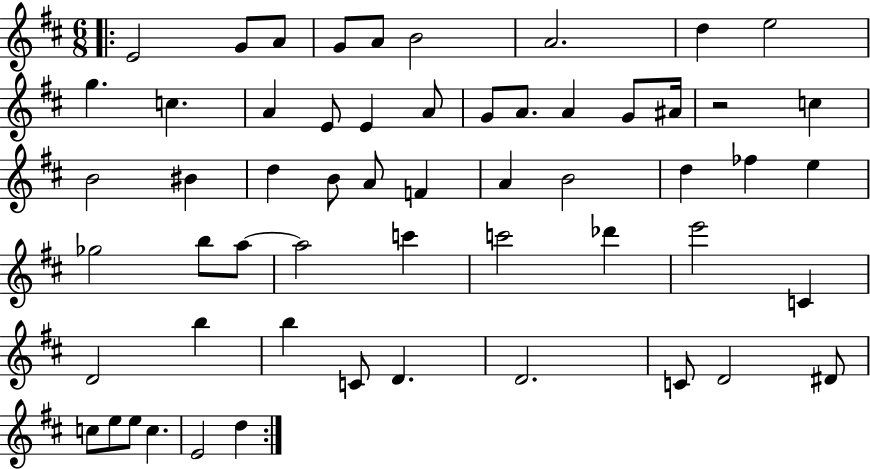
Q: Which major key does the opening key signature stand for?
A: D major